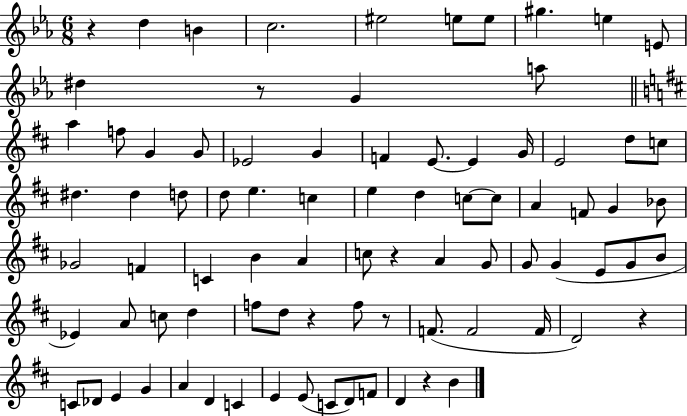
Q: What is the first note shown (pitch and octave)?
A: D5